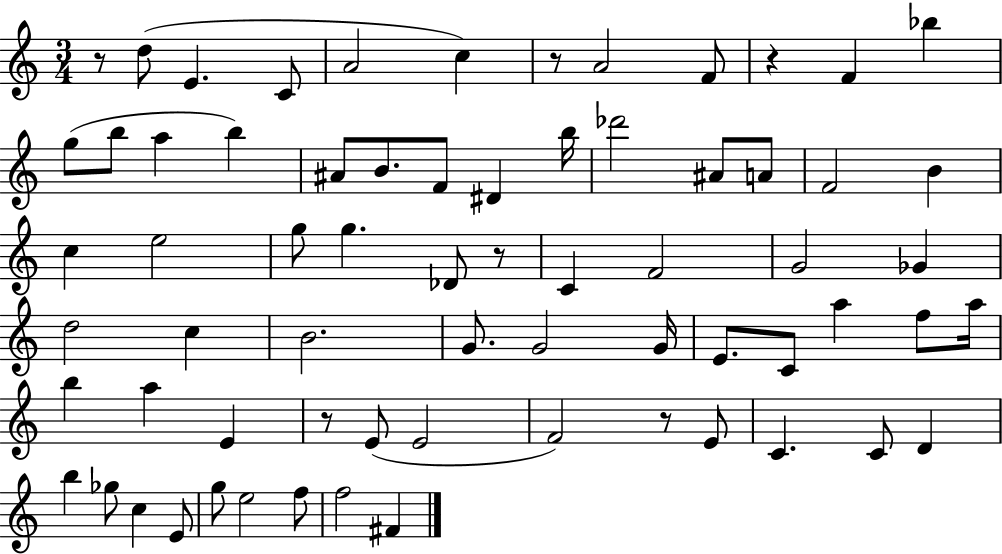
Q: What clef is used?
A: treble